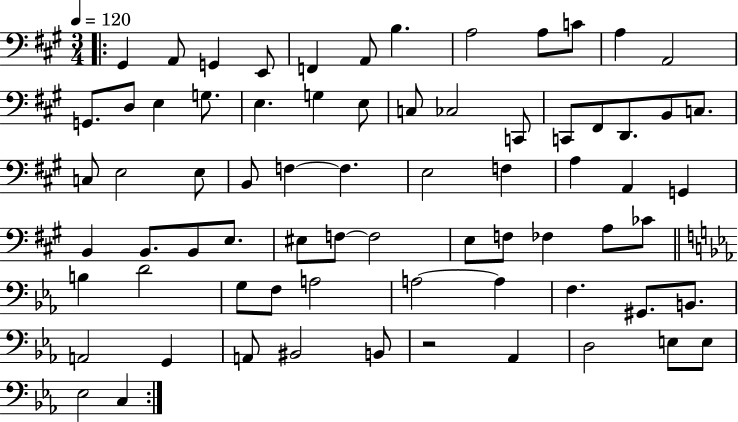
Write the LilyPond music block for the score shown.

{
  \clef bass
  \numericTimeSignature
  \time 3/4
  \key a \major
  \tempo 4 = 120
  \repeat volta 2 { \bar ".|:" gis,4 a,8 g,4 e,8 | f,4 a,8 b4. | a2 a8 c'8 | a4 a,2 | \break g,8. d8 e4 g8. | e4. g4 e8 | c8 ces2 c,8 | c,8 fis,8 d,8. b,8 c8. | \break c8 e2 e8 | b,8 f4~ f4. | e2 f4 | a4 a,4 g,4 | \break b,4 b,8. b,8 e8. | eis8 f8~ f2 | e8 f8 fes4 a8 ces'8 | \bar "||" \break \key ees \major b4 d'2 | g8 f8 a2 | a2~ a4 | f4. gis,8. b,8. | \break a,2 g,4 | a,8 bis,2 b,8 | r2 aes,4 | d2 e8 e8 | \break ees2 c4 | }
}